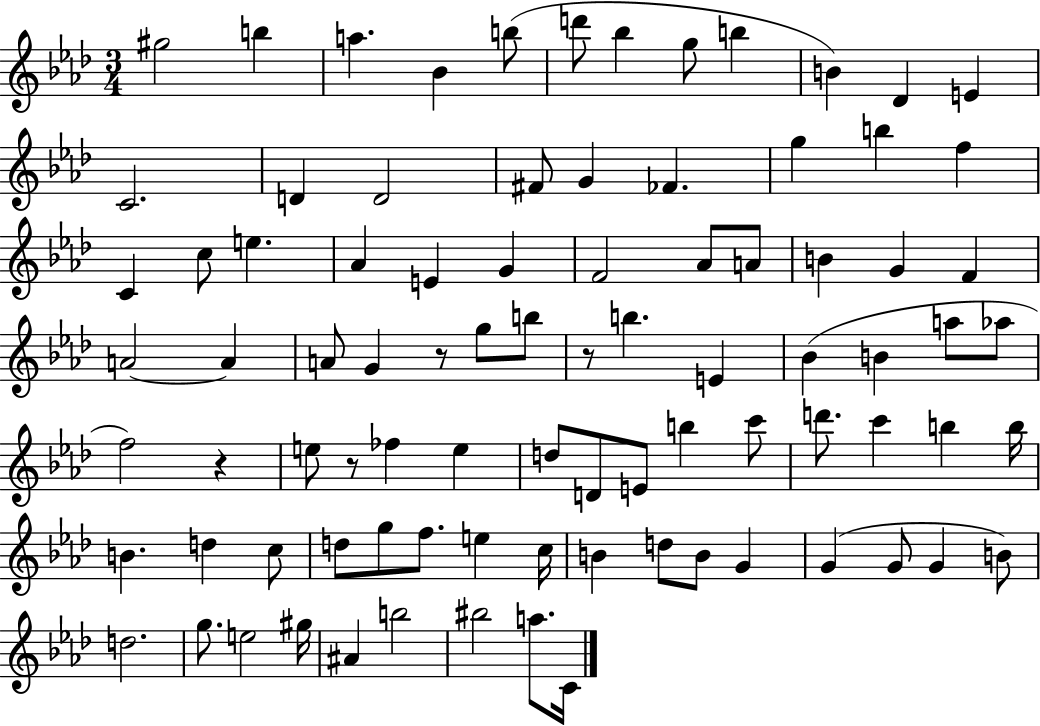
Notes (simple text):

G#5/h B5/q A5/q. Bb4/q B5/e D6/e Bb5/q G5/e B5/q B4/q Db4/q E4/q C4/h. D4/q D4/h F#4/e G4/q Fb4/q. G5/q B5/q F5/q C4/q C5/e E5/q. Ab4/q E4/q G4/q F4/h Ab4/e A4/e B4/q G4/q F4/q A4/h A4/q A4/e G4/q R/e G5/e B5/e R/e B5/q. E4/q Bb4/q B4/q A5/e Ab5/e F5/h R/q E5/e R/e Fb5/q E5/q D5/e D4/e E4/e B5/q C6/e D6/e. C6/q B5/q B5/s B4/q. D5/q C5/e D5/e G5/e F5/e. E5/q C5/s B4/q D5/e B4/e G4/q G4/q G4/e G4/q B4/e D5/h. G5/e. E5/h G#5/s A#4/q B5/h B#5/h A5/e. C4/s